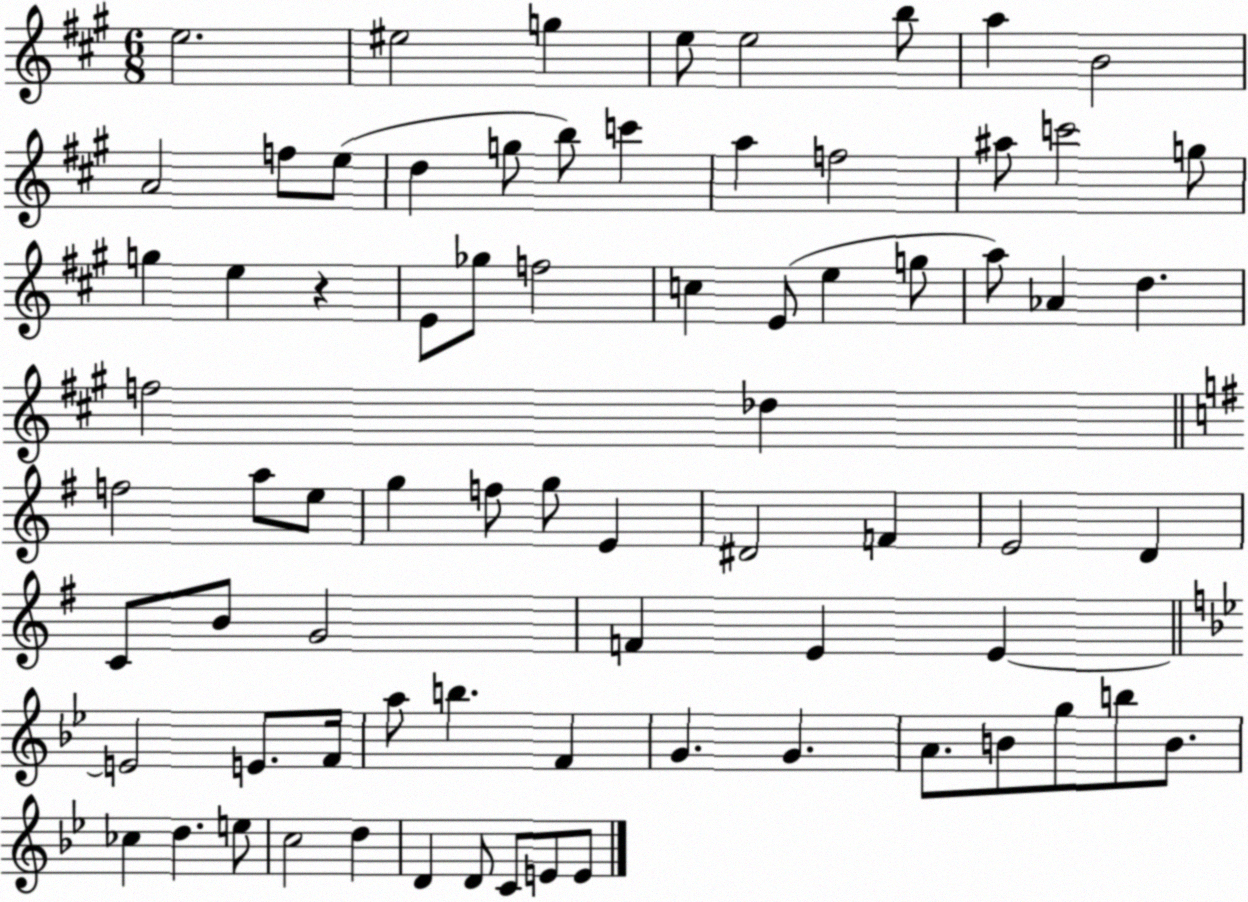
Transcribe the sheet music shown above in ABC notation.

X:1
T:
M:6/8
L:1/8
K:A
e6 | ^e4 =g2 | e e4 b | a2 B4 |
A4 =f (e | d2 =g b) =c'2 | a2 =f4 | ^a =c'4 =g |
=g2 e2 z2 | E _g =f4 | =c2 (E e2 =g | a) _A2 d3 |
=f4 _d2 ||
K:G
=f4 a e | g2 =f g E2 | ^D4 =F2 | E4 D2 |
C B G4 | =F2 E2 E2- ||
K:Gm
=E4 =E3/2 F/2 | a =b3 F2 | G3 G3 | A3/2 =B g =b =B3/2 |
_c2 d3 =e | c4 d2 | D2 D C =E =E |]